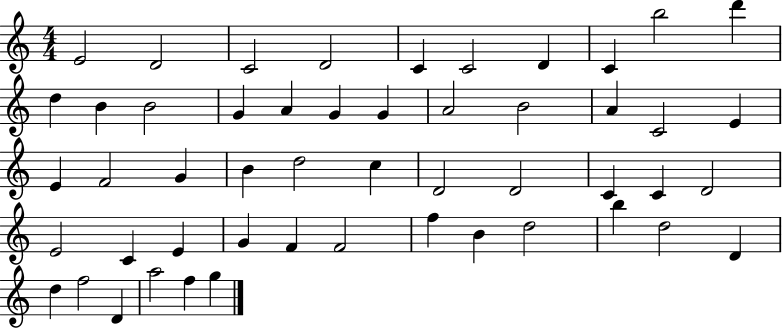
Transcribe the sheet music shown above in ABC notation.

X:1
T:
M:4/4
L:1/8
K:C
E4 D4 | C4 D4 | C2 C4 D2 | C2 b4 d'2 |
d2 B2 B4 | G2 A2 G2 G2 | A4 B4 | A2 C4 E2 |
E2 F4 G2 | B2 d4 c2 | D4 D4 | C2 C2 D4 |
E4 C2 E2 | G2 F2 F4 | f2 B2 d4 | b2 d4 D2 |
d2 f4 D2 | a4 f2 g2 |]